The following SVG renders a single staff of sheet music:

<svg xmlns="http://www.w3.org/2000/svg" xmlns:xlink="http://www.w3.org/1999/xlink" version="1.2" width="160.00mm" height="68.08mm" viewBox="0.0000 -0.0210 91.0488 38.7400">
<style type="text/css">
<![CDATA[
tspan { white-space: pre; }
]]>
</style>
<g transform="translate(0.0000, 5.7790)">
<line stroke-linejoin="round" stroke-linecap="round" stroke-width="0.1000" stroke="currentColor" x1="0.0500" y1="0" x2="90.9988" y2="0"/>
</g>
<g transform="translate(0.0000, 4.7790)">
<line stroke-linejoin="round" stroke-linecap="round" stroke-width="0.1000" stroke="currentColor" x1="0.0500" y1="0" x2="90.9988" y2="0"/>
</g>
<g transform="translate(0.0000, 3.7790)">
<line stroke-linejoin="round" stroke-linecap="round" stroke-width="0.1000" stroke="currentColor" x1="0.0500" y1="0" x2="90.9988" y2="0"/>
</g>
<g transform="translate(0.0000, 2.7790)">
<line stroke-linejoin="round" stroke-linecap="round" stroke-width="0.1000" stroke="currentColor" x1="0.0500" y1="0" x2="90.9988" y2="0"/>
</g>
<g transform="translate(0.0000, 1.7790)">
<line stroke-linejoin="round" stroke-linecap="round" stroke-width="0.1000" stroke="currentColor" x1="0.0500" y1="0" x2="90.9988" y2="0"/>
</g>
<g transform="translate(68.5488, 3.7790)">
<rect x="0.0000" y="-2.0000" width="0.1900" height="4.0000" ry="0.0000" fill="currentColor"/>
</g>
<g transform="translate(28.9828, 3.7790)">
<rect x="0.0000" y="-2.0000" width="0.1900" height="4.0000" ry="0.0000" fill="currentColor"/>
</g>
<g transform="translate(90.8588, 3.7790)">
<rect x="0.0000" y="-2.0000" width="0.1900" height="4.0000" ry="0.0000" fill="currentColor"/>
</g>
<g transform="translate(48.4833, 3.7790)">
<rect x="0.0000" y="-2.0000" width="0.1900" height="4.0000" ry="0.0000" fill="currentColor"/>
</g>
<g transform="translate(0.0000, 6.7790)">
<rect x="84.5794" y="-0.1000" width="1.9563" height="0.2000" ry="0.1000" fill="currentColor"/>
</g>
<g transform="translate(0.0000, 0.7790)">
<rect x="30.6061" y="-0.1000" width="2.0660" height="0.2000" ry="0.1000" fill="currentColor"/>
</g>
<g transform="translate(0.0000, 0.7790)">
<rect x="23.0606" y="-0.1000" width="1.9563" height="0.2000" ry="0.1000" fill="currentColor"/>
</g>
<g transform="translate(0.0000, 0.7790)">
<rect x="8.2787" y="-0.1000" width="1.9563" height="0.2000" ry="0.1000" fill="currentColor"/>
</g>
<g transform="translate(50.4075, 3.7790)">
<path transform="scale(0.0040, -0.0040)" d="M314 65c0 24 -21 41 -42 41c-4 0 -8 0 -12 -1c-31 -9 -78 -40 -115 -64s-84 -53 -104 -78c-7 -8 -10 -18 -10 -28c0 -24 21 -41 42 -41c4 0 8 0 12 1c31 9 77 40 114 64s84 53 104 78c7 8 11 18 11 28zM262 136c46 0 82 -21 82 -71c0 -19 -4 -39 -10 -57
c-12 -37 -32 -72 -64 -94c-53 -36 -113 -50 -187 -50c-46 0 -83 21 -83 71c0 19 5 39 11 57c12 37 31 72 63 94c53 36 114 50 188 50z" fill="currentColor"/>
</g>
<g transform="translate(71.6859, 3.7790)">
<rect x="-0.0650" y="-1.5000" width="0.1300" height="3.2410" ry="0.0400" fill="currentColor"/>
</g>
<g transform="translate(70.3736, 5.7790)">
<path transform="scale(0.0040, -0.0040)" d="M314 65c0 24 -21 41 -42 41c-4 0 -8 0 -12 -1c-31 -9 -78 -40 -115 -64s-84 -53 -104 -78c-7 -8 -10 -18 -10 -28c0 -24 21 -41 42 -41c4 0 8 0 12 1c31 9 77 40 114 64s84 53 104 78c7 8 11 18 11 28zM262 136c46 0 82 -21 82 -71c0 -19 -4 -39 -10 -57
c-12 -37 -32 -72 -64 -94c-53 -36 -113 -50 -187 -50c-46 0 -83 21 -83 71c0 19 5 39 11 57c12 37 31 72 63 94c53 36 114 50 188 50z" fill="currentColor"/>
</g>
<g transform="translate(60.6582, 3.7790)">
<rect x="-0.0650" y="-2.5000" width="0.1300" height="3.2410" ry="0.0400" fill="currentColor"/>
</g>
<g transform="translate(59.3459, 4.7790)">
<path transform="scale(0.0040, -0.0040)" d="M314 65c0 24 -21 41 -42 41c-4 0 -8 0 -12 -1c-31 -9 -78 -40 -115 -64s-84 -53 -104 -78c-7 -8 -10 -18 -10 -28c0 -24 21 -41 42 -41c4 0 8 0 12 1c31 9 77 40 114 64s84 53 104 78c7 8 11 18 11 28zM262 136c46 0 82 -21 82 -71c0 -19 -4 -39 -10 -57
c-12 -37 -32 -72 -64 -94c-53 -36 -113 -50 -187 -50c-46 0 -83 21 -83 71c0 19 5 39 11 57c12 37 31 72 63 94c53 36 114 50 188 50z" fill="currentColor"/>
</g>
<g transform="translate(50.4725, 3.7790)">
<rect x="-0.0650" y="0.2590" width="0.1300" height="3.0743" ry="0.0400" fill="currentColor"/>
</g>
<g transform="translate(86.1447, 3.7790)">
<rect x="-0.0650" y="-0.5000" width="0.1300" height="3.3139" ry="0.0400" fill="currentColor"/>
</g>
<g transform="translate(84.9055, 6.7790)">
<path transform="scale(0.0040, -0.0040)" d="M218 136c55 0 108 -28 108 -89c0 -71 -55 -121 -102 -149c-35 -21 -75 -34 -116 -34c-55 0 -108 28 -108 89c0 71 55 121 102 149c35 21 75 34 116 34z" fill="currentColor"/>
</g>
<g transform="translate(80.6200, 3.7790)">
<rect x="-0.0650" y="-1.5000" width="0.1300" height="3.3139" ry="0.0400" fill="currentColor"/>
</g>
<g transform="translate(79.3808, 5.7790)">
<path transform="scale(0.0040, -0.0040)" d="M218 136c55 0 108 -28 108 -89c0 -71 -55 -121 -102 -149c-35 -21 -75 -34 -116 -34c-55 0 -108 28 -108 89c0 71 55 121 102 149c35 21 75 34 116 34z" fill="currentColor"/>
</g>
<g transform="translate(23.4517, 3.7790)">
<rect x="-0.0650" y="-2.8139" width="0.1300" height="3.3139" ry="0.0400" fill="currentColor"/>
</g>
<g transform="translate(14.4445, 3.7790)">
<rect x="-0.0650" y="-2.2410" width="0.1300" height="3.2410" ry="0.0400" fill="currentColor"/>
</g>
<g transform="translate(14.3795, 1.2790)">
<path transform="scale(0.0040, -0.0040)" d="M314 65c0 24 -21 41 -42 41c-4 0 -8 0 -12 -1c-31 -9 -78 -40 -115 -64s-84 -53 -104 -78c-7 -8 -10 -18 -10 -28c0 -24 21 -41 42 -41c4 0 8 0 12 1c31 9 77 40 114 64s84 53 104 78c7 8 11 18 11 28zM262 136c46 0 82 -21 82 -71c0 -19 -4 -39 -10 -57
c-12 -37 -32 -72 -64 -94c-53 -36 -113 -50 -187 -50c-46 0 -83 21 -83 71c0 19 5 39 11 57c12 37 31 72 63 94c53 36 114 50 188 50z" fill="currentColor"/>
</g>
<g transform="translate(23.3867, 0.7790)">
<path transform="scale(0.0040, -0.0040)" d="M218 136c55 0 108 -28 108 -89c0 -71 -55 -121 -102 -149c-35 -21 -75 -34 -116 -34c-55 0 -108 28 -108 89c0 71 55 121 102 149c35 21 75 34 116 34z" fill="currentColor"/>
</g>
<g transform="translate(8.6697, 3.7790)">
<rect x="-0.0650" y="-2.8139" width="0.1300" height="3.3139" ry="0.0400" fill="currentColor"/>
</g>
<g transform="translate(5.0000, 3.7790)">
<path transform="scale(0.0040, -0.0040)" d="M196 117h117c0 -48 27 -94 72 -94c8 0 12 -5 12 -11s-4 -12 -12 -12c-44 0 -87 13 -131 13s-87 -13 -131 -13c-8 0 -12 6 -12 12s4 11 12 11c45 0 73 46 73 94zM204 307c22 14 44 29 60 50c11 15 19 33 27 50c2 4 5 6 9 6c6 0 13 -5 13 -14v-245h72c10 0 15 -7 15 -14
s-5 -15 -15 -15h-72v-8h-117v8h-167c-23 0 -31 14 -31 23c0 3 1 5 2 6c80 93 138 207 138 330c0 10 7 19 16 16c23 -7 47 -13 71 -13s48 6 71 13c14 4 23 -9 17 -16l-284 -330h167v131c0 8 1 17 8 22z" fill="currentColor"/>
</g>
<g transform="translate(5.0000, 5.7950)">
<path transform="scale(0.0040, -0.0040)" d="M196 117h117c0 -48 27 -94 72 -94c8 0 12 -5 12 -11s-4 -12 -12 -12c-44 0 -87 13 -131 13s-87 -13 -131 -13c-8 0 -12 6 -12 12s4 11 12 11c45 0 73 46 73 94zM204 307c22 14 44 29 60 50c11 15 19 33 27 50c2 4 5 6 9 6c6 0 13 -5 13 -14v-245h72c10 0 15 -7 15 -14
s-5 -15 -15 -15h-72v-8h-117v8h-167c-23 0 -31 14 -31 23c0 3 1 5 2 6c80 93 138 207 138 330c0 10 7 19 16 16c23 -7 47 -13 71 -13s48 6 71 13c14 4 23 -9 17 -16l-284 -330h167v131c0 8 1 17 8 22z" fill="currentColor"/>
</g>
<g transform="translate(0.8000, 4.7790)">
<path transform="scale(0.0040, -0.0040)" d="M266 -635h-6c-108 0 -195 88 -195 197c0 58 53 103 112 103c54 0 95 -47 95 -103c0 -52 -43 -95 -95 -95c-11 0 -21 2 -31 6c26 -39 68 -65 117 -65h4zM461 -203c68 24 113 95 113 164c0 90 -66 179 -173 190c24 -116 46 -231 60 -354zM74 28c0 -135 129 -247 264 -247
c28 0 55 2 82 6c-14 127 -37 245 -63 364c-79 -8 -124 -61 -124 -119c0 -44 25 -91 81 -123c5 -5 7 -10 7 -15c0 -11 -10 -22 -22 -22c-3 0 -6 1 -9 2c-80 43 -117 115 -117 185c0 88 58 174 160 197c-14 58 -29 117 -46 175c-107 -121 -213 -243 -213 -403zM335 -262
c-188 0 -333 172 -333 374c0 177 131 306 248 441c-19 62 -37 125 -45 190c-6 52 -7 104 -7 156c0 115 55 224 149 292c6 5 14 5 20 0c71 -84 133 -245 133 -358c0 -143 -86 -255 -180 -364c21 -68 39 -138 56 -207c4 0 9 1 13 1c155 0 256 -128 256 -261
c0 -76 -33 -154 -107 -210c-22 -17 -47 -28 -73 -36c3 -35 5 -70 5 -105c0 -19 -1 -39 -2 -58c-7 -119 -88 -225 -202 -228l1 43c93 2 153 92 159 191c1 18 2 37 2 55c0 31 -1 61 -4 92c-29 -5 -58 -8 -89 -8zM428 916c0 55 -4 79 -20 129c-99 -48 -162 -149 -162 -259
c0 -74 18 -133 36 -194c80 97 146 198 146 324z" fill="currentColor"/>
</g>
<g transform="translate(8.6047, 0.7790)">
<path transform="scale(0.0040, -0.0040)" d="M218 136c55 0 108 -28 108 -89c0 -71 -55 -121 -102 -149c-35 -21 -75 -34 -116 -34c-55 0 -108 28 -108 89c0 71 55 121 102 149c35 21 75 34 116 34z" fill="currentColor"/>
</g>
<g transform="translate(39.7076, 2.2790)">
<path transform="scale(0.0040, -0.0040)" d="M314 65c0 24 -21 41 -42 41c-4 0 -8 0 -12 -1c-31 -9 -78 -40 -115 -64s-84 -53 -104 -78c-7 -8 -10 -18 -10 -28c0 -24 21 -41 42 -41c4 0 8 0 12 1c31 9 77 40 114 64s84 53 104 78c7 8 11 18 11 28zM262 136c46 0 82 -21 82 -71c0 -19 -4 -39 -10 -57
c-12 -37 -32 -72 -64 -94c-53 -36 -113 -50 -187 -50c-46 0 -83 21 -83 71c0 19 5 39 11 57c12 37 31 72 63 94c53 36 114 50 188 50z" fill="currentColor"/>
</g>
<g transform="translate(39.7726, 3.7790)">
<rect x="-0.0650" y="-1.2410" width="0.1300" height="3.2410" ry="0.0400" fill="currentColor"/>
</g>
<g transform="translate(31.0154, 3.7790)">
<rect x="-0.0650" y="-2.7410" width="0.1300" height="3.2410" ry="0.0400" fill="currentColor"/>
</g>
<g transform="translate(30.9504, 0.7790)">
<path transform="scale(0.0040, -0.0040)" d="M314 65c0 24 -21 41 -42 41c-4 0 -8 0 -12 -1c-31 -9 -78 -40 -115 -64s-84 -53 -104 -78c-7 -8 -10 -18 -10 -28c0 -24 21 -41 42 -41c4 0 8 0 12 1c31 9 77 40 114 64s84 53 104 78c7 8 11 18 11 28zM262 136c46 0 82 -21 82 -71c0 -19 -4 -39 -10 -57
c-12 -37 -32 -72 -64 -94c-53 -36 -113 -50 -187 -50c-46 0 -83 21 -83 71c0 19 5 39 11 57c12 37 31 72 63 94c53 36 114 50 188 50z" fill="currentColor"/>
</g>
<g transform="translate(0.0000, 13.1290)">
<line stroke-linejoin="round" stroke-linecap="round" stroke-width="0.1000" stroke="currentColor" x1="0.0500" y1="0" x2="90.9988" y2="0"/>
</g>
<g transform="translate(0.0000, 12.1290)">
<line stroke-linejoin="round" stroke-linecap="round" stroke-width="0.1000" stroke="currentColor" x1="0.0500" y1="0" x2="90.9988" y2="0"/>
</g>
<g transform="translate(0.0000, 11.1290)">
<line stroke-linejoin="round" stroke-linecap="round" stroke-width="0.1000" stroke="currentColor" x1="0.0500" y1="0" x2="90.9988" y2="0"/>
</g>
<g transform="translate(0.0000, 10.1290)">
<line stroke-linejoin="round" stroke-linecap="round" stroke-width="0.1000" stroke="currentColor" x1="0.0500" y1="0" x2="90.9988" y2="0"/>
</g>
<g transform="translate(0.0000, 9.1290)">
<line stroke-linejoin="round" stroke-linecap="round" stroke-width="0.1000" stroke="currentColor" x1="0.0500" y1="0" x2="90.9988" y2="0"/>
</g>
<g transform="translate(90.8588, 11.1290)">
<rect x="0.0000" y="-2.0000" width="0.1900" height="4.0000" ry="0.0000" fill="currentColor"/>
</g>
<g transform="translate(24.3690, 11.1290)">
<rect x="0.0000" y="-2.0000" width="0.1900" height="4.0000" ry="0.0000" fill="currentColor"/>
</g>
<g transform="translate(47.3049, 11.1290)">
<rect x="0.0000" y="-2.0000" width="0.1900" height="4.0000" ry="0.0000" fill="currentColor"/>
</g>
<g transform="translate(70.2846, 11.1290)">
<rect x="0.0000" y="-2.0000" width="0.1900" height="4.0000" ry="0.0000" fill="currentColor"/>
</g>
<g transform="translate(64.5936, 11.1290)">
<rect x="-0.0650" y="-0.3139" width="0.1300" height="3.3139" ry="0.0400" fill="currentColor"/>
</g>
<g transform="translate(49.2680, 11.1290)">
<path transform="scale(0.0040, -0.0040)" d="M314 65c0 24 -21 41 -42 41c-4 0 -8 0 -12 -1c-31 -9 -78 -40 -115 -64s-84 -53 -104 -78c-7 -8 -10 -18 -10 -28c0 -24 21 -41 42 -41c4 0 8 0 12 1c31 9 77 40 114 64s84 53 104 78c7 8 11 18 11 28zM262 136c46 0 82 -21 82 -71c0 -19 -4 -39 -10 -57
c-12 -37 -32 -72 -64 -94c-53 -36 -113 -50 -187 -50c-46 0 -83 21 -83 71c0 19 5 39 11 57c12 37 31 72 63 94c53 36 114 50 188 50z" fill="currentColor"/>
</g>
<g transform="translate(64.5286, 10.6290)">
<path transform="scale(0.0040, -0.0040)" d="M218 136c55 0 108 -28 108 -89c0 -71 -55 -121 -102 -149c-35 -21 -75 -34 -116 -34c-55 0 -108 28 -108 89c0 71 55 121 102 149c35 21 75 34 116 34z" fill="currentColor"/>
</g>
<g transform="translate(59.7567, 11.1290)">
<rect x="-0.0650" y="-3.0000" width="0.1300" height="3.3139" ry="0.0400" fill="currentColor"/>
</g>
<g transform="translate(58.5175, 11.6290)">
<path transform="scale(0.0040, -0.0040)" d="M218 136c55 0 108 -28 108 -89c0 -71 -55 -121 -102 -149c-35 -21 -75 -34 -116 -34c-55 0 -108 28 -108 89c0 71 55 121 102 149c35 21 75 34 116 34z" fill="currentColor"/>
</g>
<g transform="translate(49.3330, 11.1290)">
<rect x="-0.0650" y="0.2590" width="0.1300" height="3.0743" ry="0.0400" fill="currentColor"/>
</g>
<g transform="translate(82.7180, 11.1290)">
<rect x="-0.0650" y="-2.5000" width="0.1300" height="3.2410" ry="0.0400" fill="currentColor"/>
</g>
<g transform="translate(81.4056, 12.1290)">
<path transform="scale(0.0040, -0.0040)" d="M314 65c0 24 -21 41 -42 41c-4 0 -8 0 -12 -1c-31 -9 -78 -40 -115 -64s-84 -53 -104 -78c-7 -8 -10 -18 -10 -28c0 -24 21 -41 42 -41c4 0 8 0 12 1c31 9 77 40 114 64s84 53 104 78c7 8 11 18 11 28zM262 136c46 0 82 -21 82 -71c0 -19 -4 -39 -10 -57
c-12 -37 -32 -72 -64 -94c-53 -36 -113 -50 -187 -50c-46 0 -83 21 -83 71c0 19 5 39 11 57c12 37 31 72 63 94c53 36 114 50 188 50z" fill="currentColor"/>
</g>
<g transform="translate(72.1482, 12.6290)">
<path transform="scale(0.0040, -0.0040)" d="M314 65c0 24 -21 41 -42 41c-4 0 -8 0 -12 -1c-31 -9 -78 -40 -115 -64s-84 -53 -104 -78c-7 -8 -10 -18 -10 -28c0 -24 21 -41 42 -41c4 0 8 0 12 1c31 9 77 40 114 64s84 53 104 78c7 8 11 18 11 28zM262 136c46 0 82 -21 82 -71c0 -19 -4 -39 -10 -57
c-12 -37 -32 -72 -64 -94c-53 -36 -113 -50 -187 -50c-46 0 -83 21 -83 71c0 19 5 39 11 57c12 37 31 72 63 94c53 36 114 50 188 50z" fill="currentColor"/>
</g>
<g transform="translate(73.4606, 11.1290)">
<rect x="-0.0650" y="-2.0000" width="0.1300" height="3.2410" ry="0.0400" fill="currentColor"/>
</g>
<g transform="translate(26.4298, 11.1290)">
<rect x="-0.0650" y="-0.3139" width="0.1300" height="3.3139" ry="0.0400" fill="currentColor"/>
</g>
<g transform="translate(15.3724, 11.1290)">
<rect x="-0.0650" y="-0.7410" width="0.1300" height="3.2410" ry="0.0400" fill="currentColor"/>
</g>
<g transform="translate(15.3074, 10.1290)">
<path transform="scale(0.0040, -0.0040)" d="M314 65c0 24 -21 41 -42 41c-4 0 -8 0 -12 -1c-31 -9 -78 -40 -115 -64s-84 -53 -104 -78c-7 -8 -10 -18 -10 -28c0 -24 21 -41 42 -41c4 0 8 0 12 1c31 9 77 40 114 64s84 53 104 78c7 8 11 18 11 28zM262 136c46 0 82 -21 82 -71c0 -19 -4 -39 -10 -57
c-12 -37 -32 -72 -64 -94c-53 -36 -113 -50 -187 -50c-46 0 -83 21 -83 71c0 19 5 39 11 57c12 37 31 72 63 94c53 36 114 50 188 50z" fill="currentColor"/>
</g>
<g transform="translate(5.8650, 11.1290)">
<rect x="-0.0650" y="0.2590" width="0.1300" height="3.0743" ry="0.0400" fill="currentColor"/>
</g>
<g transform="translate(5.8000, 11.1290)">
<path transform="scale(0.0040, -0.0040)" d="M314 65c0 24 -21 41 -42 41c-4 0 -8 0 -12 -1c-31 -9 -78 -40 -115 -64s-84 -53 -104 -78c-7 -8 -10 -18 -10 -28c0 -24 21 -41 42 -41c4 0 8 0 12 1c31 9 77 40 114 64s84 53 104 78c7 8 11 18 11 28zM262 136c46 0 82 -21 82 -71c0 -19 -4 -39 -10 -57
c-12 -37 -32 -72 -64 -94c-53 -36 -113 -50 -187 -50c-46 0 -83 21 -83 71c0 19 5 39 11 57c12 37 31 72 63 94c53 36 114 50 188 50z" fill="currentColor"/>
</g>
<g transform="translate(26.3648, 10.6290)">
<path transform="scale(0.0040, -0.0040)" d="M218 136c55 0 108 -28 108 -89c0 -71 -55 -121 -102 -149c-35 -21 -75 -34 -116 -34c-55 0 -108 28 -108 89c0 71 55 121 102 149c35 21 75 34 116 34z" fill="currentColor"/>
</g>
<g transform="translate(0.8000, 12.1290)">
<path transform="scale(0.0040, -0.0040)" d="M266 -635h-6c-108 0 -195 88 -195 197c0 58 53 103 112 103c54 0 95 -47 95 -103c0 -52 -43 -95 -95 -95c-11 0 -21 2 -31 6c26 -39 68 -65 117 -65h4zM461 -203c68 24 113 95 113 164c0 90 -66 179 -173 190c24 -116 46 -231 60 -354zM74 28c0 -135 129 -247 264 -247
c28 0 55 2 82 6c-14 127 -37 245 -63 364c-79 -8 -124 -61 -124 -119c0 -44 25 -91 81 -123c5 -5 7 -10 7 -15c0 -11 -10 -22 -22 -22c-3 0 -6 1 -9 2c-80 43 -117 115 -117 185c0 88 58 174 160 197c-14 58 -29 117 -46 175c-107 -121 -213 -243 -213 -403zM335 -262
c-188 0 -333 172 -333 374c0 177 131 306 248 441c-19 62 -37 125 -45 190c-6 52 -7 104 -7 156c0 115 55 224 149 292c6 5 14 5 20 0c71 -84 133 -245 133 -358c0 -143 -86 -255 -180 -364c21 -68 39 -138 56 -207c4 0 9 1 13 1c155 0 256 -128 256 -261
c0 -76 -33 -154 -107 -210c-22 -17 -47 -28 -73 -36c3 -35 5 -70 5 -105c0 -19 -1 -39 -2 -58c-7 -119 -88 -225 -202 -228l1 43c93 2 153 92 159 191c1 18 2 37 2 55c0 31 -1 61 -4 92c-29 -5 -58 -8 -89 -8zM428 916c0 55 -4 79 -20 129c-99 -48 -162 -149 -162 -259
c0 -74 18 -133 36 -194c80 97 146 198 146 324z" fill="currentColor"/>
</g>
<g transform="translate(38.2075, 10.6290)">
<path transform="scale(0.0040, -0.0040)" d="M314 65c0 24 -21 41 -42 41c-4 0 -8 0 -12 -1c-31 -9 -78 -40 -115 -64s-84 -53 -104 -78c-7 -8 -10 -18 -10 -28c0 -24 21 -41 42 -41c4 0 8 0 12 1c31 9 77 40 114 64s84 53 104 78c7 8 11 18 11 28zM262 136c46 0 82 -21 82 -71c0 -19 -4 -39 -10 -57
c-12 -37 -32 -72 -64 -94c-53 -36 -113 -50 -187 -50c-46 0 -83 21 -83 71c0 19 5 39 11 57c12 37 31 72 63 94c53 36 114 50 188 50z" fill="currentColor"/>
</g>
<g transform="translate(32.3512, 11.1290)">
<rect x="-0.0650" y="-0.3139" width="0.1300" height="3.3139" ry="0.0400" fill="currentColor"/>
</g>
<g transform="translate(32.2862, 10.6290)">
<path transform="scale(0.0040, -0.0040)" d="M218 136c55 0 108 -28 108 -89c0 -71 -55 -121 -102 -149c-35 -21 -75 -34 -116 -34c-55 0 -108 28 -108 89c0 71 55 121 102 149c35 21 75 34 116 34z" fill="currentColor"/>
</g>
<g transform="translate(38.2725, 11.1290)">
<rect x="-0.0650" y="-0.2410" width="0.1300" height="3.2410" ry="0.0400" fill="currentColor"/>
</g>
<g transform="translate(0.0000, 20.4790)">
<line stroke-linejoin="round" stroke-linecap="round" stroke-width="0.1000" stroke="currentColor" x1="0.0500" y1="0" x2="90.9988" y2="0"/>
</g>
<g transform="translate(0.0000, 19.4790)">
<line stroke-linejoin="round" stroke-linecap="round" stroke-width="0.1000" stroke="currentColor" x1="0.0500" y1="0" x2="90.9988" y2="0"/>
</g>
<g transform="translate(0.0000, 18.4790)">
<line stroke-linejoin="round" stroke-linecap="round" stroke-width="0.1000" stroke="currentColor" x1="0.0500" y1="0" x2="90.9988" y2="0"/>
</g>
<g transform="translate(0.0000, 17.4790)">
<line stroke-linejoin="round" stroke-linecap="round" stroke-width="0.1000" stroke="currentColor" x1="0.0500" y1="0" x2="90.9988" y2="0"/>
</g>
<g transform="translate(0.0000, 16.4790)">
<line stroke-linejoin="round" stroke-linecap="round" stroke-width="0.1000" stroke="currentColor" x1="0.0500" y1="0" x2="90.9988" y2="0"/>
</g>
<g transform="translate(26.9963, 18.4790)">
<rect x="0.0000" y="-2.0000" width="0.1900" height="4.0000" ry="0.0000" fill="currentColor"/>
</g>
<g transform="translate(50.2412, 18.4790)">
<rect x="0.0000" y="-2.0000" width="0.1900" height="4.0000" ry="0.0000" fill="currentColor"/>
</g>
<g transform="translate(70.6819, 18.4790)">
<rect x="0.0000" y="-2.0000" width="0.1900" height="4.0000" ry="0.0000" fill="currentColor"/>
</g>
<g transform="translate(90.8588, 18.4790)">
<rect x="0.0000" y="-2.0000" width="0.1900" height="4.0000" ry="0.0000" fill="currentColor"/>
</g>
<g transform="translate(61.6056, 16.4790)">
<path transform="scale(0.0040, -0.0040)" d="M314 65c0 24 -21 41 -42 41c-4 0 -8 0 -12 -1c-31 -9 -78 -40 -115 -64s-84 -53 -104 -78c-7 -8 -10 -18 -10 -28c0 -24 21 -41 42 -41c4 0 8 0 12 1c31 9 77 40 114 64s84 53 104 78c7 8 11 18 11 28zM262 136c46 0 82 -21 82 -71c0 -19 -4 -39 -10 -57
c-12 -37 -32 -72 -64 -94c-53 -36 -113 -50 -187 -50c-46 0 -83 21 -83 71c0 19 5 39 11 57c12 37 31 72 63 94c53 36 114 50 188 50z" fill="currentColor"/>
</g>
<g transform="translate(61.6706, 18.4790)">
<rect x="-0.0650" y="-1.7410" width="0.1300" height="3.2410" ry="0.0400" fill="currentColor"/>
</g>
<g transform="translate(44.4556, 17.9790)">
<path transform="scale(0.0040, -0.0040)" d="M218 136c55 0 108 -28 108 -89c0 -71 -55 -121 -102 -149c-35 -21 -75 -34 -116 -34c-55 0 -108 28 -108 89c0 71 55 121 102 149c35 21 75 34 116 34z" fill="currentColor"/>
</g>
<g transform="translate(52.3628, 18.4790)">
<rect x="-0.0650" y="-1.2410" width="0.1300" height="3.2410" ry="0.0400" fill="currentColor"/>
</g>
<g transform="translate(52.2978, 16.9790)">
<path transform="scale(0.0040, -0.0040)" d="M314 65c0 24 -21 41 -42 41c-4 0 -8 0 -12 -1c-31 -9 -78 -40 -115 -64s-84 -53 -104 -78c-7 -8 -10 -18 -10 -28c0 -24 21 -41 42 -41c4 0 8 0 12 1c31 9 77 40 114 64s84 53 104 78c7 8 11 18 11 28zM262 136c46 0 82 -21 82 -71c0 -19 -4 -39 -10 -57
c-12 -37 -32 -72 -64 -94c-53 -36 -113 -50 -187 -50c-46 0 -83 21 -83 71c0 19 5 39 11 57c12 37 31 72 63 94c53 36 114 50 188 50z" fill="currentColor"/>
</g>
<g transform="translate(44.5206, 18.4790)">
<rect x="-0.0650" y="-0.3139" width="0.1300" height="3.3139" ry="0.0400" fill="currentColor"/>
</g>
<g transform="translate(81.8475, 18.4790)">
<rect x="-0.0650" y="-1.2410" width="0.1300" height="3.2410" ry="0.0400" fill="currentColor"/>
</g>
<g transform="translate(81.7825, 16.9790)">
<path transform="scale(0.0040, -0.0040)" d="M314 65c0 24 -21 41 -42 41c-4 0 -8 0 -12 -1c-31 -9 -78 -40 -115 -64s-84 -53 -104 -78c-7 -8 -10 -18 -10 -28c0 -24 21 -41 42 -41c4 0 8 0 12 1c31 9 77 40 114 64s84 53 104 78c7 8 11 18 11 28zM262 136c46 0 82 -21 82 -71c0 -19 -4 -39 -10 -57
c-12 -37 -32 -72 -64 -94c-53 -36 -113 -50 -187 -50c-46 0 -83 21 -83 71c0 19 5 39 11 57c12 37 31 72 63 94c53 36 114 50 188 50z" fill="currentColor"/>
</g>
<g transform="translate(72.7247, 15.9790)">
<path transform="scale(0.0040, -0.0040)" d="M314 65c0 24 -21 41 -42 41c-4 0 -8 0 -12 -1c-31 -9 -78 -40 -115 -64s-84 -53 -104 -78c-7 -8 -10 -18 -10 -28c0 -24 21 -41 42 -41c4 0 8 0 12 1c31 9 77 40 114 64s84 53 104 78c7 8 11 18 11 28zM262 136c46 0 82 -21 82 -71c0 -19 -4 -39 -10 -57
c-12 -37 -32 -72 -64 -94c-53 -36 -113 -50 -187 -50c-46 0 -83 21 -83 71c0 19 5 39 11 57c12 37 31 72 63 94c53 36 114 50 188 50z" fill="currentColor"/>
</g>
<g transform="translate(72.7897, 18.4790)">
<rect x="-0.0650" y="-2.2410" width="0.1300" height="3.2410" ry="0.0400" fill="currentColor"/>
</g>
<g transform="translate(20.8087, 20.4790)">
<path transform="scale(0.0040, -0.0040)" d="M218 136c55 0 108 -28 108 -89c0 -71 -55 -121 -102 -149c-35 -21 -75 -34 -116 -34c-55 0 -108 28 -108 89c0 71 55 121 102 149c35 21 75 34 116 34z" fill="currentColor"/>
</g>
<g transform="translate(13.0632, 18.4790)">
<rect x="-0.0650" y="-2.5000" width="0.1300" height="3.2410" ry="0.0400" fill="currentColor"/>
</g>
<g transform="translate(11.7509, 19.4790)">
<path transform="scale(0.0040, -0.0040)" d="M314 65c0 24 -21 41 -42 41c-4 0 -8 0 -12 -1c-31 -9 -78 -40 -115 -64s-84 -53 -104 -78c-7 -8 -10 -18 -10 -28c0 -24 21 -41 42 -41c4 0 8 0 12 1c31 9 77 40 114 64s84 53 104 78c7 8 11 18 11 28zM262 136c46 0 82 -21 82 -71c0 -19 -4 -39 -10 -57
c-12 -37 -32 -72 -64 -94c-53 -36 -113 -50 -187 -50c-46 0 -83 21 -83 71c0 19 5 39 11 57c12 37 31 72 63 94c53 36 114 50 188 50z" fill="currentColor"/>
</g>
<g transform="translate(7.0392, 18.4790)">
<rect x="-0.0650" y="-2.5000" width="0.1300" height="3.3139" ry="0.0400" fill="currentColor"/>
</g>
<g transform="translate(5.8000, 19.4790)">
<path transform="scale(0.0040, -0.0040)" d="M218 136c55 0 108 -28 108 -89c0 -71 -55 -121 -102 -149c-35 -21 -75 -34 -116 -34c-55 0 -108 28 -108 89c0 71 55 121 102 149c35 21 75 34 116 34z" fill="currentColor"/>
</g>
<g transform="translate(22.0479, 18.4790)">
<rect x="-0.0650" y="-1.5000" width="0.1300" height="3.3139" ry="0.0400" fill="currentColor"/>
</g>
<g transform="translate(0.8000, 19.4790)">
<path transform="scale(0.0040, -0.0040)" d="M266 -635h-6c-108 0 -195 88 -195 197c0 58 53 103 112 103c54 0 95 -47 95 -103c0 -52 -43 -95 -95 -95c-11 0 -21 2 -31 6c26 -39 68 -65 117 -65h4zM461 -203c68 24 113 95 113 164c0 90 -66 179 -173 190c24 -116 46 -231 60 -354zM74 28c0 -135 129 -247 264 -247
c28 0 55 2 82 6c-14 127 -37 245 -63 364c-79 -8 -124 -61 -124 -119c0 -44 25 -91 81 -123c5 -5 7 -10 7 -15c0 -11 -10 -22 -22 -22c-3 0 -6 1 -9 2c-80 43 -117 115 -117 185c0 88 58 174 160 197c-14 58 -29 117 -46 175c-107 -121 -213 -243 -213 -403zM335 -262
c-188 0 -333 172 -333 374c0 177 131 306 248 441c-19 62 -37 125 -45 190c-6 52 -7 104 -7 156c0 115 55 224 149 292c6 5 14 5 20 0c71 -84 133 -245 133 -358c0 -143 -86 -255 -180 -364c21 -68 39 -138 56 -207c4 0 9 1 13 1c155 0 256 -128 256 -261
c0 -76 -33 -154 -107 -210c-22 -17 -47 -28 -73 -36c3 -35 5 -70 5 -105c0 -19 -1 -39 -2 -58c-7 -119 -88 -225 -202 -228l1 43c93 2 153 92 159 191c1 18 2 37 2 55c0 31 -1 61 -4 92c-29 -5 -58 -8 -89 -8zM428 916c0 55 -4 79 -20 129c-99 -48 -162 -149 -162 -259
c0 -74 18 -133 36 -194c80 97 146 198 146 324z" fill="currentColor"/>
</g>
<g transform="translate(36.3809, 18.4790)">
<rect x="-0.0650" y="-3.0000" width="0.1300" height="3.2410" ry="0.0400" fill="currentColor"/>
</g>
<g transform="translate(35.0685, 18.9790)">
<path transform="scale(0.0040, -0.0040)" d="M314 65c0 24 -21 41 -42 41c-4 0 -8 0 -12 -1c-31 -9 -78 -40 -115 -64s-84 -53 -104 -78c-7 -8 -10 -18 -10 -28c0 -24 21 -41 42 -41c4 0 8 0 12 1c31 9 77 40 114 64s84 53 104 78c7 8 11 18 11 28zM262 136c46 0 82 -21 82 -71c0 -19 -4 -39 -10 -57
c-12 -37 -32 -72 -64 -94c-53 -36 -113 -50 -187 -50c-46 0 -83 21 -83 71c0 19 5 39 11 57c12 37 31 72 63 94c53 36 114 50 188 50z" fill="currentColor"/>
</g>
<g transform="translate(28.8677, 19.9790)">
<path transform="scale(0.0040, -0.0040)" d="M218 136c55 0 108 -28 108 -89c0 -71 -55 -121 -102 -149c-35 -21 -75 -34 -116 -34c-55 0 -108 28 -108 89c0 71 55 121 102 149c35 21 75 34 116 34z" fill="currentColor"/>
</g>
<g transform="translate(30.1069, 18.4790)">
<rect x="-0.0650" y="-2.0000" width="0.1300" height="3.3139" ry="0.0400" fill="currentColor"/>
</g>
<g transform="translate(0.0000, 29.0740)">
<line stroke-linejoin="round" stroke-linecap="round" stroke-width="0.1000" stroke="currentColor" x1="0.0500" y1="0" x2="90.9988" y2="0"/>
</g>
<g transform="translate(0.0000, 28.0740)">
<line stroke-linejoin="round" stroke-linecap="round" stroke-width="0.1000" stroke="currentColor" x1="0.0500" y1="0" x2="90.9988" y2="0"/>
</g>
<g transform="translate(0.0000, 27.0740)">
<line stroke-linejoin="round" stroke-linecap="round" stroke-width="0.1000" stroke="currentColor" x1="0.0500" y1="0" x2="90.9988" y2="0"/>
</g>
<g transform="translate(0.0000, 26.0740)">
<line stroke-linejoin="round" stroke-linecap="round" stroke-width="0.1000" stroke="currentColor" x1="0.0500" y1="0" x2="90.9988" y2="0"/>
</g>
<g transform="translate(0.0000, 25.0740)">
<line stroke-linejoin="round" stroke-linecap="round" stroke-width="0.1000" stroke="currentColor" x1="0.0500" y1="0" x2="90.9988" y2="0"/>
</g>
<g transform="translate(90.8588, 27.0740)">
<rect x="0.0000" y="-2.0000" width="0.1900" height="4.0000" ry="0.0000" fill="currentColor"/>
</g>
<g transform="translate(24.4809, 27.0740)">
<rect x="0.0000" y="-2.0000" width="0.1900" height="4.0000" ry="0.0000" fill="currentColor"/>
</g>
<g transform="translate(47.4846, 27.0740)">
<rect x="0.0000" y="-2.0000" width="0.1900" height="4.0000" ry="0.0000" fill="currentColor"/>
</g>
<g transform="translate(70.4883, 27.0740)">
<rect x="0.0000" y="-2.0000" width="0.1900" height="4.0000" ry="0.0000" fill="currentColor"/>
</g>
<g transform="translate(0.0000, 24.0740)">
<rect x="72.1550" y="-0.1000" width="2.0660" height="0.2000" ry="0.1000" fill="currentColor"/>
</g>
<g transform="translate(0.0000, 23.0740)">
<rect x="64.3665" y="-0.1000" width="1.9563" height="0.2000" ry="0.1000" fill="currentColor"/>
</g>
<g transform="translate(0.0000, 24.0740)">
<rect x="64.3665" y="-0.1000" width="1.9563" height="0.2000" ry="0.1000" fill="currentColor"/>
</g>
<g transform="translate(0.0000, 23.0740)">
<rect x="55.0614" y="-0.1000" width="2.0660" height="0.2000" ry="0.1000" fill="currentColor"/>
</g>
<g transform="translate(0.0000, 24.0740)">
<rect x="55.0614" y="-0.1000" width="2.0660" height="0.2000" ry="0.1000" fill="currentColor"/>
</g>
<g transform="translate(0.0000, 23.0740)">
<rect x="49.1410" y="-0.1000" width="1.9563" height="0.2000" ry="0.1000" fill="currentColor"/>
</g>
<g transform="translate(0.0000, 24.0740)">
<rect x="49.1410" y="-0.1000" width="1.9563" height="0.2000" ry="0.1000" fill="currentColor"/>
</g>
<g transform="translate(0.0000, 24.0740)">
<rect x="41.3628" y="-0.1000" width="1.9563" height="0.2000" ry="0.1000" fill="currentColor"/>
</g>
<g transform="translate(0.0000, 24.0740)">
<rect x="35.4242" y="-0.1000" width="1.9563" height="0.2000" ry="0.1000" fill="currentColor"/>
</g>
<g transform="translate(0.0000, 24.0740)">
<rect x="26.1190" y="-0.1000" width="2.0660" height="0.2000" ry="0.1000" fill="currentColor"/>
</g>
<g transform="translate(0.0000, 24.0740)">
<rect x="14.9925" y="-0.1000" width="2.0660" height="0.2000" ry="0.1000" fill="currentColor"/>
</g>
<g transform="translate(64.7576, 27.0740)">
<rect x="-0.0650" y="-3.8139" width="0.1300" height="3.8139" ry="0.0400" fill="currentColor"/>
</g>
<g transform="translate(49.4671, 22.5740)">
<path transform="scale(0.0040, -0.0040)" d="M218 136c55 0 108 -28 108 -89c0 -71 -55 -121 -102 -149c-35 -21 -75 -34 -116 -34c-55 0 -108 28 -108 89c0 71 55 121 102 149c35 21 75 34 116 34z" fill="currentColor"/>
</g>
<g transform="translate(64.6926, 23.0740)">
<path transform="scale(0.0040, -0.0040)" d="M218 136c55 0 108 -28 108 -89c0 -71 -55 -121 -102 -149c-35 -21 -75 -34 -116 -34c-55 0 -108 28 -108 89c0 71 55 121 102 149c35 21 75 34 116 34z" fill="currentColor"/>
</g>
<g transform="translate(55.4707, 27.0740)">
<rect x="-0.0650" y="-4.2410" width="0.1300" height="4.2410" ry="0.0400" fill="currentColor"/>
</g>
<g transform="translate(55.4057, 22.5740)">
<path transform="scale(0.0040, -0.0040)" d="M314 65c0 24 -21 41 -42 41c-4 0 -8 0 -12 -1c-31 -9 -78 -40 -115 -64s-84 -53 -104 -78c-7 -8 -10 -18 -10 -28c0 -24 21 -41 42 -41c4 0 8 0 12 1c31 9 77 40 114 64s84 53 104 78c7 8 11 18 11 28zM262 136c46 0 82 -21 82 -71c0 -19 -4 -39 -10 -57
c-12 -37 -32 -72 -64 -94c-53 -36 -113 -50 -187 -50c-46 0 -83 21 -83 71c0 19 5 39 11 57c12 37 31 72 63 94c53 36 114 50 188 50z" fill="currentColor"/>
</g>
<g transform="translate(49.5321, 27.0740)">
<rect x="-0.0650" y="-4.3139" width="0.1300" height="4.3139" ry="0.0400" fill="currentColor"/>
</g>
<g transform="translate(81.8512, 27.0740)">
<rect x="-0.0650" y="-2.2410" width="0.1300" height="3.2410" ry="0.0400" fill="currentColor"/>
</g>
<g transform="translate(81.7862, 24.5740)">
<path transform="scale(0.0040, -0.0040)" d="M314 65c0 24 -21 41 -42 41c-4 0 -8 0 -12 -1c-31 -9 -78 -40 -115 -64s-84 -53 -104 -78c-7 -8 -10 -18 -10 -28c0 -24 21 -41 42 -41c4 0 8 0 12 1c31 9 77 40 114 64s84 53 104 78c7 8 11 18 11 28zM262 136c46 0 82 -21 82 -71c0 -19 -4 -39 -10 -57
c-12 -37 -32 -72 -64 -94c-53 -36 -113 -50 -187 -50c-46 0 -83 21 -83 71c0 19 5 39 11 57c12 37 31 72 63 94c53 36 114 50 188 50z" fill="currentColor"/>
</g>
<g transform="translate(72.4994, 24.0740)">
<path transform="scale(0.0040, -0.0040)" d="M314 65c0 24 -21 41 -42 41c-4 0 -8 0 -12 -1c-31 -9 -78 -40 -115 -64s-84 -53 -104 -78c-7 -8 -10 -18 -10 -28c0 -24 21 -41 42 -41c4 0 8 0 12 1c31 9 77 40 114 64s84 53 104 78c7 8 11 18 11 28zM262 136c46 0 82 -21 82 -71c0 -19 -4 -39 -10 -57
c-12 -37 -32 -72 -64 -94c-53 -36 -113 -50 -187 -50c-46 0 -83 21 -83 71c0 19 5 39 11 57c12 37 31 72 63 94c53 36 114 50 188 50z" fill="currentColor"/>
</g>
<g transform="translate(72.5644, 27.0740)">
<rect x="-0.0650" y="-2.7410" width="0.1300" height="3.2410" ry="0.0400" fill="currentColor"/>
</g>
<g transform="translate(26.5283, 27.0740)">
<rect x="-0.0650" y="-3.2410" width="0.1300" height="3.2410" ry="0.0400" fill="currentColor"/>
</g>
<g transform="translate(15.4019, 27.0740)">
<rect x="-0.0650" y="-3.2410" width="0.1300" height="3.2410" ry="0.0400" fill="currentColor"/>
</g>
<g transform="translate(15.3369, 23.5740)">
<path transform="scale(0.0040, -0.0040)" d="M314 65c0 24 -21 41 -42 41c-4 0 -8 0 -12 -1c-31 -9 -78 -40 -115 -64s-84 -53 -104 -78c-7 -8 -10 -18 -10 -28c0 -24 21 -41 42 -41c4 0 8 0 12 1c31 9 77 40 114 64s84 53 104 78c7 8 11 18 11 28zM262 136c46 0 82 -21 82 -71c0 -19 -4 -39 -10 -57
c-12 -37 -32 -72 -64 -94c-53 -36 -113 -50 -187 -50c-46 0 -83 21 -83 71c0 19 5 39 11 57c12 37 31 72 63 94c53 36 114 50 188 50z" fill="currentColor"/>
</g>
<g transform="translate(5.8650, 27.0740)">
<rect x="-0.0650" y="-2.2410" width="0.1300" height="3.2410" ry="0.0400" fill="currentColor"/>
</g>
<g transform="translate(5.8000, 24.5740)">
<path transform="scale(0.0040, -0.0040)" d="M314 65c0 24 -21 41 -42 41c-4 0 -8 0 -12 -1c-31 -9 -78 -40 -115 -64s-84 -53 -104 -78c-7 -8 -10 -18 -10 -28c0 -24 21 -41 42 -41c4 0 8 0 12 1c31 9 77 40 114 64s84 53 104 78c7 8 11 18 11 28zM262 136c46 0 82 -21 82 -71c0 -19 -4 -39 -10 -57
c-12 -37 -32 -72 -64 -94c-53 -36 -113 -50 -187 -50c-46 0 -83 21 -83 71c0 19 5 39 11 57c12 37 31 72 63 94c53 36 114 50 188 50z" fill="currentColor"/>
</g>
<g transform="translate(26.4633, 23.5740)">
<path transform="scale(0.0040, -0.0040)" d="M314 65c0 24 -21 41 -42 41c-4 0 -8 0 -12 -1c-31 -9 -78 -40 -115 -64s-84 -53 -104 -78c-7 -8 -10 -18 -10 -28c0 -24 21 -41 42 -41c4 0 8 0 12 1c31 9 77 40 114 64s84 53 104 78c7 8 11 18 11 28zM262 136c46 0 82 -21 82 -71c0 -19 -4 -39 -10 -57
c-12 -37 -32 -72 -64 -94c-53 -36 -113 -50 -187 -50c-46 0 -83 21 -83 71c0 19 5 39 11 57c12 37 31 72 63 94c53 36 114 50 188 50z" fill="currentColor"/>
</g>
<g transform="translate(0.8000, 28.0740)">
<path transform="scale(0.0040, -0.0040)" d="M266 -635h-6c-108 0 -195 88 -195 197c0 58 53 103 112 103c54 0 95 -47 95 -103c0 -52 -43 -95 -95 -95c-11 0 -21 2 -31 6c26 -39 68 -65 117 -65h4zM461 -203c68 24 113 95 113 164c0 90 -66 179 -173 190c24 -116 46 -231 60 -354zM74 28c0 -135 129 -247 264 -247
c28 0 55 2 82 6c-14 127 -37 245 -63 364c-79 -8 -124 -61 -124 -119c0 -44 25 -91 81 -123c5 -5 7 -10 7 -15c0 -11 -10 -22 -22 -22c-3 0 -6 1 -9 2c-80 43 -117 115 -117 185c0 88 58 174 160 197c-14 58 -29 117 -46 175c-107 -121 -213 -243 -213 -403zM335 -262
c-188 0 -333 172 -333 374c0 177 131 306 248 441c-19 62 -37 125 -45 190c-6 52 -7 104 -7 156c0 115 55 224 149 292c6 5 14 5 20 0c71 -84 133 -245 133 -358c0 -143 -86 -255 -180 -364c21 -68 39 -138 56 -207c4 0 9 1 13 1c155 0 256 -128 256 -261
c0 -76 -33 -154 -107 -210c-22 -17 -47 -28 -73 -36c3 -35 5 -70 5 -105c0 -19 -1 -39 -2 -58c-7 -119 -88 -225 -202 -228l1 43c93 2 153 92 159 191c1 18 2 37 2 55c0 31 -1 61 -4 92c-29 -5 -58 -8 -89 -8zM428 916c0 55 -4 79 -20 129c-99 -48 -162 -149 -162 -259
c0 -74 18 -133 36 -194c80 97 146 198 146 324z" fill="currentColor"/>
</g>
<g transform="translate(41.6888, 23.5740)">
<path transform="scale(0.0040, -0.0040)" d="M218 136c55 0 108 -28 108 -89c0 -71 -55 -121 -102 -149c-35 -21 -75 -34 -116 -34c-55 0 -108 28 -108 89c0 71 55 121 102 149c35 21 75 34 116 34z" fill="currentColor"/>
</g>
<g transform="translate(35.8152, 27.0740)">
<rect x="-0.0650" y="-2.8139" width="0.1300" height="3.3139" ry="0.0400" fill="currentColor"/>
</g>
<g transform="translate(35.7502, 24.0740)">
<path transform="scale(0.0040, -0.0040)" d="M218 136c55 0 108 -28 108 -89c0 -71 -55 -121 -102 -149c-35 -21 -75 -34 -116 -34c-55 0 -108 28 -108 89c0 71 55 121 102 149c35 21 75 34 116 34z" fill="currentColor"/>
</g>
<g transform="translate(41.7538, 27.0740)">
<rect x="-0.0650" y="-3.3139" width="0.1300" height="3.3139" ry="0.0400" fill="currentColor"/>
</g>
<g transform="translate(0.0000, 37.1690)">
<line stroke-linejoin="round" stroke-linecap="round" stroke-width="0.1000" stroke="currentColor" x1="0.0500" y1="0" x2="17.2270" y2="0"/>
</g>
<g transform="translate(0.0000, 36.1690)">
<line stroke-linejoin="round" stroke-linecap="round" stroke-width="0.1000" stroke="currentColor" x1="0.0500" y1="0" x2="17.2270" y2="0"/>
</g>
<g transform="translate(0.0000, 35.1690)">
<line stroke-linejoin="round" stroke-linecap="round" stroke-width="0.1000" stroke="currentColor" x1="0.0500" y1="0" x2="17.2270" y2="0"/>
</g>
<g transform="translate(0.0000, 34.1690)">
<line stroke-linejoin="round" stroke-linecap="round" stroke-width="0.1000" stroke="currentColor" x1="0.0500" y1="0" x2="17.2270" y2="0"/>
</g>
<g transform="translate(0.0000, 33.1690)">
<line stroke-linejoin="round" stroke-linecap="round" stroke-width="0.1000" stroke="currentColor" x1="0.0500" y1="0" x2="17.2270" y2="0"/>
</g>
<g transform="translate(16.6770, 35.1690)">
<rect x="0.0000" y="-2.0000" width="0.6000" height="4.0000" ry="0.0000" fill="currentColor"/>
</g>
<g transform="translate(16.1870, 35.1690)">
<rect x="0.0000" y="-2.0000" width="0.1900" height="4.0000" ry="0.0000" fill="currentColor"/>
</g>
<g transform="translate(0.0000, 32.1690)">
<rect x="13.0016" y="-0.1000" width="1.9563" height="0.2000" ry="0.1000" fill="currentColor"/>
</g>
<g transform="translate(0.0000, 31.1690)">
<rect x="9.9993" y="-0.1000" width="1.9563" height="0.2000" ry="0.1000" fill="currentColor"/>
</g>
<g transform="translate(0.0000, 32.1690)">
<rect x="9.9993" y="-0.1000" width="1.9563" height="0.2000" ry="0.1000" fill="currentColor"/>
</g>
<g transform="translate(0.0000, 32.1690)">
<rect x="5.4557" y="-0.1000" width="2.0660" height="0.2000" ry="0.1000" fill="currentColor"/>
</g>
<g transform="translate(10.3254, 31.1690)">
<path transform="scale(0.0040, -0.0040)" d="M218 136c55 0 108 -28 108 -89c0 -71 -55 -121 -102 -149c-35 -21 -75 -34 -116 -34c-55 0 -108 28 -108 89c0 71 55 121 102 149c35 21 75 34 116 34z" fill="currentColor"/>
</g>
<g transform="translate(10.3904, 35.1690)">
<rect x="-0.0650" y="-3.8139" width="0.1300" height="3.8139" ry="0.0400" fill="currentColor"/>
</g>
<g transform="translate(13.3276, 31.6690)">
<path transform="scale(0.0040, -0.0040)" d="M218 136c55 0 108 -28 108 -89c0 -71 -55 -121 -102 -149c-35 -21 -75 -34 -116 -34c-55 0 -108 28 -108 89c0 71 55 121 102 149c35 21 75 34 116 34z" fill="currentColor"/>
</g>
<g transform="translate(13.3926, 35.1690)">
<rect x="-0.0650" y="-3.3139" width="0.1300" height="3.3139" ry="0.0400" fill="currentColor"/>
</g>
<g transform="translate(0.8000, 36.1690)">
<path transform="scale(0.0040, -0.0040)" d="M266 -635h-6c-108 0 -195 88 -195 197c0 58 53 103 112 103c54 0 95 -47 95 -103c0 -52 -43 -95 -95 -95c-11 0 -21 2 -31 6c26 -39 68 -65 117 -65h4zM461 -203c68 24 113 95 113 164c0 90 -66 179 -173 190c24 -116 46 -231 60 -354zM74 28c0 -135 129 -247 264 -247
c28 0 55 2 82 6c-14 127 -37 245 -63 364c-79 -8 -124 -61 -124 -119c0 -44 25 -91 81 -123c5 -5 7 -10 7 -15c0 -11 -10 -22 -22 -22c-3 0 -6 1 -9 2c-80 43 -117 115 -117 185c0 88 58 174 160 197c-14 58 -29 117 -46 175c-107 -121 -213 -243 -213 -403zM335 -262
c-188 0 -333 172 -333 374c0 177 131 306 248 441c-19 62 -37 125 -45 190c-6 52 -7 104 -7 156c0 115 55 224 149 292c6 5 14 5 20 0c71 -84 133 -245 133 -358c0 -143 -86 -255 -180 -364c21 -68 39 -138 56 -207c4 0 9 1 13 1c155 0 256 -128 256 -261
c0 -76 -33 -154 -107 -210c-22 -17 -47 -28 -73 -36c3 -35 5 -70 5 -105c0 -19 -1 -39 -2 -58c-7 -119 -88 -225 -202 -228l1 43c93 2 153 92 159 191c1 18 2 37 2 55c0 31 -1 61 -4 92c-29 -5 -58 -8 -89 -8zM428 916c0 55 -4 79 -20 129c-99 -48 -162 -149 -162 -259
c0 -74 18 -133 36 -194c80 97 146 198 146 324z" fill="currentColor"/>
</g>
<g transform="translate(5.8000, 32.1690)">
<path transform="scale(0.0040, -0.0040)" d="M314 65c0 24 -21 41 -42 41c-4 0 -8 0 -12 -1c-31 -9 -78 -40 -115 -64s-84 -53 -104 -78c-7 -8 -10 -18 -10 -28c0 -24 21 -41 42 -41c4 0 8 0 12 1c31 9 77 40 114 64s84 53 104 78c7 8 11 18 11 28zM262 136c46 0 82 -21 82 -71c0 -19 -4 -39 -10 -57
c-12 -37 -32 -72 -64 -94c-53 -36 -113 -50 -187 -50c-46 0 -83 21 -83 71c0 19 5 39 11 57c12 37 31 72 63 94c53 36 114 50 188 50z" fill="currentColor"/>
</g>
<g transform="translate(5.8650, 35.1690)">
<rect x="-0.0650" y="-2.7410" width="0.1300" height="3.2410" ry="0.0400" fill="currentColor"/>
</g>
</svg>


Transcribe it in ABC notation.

X:1
T:
M:4/4
L:1/8
K:C
a2 g4 a2 | a4 e4 | B4 G4 | E4 E2 C2 |
B4 d4 | c2 c2 c4 | B4 A2 c2 | F4 G4 |
G2 G4 E2 | F2 A4 c2 | e4 f4 | g4 e4 |
g4 b4 | b4 a2 b2 | d'2 d'4 c'2 | a4 g4 |
a4 c'2 b2 |]